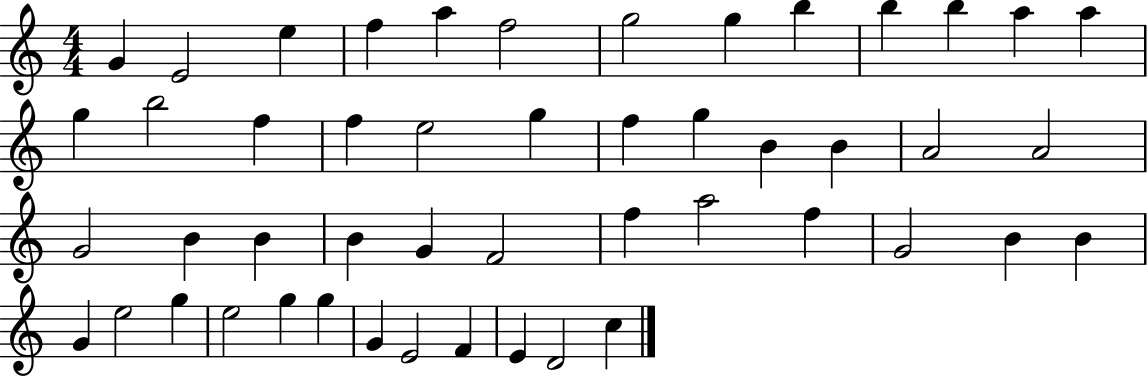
{
  \clef treble
  \numericTimeSignature
  \time 4/4
  \key c \major
  g'4 e'2 e''4 | f''4 a''4 f''2 | g''2 g''4 b''4 | b''4 b''4 a''4 a''4 | \break g''4 b''2 f''4 | f''4 e''2 g''4 | f''4 g''4 b'4 b'4 | a'2 a'2 | \break g'2 b'4 b'4 | b'4 g'4 f'2 | f''4 a''2 f''4 | g'2 b'4 b'4 | \break g'4 e''2 g''4 | e''2 g''4 g''4 | g'4 e'2 f'4 | e'4 d'2 c''4 | \break \bar "|."
}